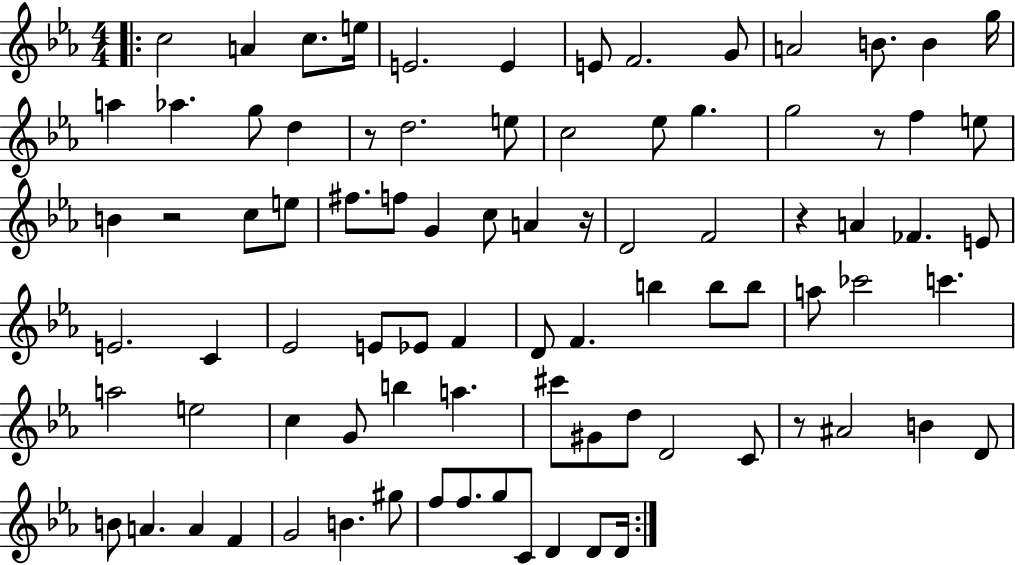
X:1
T:
M:4/4
L:1/8
K:Eb
|: c4 =A2 c3/2 =e/2 | =E6 =E2 | =E F6 G | =A4 =B3/2 =B2 g/2 |
=a2 _a3 g d2 | z d6 =e | c4 e g3 | g4 z f2 =e |
=B2 z4 c =e | ^f3/2 =f G2 c =A2 z/2 | D4 F4 | z2 =A2 _F3 =E |
=E6 C2 | E4 =E _E F2 | D F3 =b2 =b =b | =a _c'4 =c'3 |
=a4 =e4 | c2 G =b2 =a3 | ^c' ^G d D4 =C | z ^A4 =B2 D |
=B =A3 =A2 F2 | G4 =B3 ^g | f f3/2 g C D2 D D/2 :|